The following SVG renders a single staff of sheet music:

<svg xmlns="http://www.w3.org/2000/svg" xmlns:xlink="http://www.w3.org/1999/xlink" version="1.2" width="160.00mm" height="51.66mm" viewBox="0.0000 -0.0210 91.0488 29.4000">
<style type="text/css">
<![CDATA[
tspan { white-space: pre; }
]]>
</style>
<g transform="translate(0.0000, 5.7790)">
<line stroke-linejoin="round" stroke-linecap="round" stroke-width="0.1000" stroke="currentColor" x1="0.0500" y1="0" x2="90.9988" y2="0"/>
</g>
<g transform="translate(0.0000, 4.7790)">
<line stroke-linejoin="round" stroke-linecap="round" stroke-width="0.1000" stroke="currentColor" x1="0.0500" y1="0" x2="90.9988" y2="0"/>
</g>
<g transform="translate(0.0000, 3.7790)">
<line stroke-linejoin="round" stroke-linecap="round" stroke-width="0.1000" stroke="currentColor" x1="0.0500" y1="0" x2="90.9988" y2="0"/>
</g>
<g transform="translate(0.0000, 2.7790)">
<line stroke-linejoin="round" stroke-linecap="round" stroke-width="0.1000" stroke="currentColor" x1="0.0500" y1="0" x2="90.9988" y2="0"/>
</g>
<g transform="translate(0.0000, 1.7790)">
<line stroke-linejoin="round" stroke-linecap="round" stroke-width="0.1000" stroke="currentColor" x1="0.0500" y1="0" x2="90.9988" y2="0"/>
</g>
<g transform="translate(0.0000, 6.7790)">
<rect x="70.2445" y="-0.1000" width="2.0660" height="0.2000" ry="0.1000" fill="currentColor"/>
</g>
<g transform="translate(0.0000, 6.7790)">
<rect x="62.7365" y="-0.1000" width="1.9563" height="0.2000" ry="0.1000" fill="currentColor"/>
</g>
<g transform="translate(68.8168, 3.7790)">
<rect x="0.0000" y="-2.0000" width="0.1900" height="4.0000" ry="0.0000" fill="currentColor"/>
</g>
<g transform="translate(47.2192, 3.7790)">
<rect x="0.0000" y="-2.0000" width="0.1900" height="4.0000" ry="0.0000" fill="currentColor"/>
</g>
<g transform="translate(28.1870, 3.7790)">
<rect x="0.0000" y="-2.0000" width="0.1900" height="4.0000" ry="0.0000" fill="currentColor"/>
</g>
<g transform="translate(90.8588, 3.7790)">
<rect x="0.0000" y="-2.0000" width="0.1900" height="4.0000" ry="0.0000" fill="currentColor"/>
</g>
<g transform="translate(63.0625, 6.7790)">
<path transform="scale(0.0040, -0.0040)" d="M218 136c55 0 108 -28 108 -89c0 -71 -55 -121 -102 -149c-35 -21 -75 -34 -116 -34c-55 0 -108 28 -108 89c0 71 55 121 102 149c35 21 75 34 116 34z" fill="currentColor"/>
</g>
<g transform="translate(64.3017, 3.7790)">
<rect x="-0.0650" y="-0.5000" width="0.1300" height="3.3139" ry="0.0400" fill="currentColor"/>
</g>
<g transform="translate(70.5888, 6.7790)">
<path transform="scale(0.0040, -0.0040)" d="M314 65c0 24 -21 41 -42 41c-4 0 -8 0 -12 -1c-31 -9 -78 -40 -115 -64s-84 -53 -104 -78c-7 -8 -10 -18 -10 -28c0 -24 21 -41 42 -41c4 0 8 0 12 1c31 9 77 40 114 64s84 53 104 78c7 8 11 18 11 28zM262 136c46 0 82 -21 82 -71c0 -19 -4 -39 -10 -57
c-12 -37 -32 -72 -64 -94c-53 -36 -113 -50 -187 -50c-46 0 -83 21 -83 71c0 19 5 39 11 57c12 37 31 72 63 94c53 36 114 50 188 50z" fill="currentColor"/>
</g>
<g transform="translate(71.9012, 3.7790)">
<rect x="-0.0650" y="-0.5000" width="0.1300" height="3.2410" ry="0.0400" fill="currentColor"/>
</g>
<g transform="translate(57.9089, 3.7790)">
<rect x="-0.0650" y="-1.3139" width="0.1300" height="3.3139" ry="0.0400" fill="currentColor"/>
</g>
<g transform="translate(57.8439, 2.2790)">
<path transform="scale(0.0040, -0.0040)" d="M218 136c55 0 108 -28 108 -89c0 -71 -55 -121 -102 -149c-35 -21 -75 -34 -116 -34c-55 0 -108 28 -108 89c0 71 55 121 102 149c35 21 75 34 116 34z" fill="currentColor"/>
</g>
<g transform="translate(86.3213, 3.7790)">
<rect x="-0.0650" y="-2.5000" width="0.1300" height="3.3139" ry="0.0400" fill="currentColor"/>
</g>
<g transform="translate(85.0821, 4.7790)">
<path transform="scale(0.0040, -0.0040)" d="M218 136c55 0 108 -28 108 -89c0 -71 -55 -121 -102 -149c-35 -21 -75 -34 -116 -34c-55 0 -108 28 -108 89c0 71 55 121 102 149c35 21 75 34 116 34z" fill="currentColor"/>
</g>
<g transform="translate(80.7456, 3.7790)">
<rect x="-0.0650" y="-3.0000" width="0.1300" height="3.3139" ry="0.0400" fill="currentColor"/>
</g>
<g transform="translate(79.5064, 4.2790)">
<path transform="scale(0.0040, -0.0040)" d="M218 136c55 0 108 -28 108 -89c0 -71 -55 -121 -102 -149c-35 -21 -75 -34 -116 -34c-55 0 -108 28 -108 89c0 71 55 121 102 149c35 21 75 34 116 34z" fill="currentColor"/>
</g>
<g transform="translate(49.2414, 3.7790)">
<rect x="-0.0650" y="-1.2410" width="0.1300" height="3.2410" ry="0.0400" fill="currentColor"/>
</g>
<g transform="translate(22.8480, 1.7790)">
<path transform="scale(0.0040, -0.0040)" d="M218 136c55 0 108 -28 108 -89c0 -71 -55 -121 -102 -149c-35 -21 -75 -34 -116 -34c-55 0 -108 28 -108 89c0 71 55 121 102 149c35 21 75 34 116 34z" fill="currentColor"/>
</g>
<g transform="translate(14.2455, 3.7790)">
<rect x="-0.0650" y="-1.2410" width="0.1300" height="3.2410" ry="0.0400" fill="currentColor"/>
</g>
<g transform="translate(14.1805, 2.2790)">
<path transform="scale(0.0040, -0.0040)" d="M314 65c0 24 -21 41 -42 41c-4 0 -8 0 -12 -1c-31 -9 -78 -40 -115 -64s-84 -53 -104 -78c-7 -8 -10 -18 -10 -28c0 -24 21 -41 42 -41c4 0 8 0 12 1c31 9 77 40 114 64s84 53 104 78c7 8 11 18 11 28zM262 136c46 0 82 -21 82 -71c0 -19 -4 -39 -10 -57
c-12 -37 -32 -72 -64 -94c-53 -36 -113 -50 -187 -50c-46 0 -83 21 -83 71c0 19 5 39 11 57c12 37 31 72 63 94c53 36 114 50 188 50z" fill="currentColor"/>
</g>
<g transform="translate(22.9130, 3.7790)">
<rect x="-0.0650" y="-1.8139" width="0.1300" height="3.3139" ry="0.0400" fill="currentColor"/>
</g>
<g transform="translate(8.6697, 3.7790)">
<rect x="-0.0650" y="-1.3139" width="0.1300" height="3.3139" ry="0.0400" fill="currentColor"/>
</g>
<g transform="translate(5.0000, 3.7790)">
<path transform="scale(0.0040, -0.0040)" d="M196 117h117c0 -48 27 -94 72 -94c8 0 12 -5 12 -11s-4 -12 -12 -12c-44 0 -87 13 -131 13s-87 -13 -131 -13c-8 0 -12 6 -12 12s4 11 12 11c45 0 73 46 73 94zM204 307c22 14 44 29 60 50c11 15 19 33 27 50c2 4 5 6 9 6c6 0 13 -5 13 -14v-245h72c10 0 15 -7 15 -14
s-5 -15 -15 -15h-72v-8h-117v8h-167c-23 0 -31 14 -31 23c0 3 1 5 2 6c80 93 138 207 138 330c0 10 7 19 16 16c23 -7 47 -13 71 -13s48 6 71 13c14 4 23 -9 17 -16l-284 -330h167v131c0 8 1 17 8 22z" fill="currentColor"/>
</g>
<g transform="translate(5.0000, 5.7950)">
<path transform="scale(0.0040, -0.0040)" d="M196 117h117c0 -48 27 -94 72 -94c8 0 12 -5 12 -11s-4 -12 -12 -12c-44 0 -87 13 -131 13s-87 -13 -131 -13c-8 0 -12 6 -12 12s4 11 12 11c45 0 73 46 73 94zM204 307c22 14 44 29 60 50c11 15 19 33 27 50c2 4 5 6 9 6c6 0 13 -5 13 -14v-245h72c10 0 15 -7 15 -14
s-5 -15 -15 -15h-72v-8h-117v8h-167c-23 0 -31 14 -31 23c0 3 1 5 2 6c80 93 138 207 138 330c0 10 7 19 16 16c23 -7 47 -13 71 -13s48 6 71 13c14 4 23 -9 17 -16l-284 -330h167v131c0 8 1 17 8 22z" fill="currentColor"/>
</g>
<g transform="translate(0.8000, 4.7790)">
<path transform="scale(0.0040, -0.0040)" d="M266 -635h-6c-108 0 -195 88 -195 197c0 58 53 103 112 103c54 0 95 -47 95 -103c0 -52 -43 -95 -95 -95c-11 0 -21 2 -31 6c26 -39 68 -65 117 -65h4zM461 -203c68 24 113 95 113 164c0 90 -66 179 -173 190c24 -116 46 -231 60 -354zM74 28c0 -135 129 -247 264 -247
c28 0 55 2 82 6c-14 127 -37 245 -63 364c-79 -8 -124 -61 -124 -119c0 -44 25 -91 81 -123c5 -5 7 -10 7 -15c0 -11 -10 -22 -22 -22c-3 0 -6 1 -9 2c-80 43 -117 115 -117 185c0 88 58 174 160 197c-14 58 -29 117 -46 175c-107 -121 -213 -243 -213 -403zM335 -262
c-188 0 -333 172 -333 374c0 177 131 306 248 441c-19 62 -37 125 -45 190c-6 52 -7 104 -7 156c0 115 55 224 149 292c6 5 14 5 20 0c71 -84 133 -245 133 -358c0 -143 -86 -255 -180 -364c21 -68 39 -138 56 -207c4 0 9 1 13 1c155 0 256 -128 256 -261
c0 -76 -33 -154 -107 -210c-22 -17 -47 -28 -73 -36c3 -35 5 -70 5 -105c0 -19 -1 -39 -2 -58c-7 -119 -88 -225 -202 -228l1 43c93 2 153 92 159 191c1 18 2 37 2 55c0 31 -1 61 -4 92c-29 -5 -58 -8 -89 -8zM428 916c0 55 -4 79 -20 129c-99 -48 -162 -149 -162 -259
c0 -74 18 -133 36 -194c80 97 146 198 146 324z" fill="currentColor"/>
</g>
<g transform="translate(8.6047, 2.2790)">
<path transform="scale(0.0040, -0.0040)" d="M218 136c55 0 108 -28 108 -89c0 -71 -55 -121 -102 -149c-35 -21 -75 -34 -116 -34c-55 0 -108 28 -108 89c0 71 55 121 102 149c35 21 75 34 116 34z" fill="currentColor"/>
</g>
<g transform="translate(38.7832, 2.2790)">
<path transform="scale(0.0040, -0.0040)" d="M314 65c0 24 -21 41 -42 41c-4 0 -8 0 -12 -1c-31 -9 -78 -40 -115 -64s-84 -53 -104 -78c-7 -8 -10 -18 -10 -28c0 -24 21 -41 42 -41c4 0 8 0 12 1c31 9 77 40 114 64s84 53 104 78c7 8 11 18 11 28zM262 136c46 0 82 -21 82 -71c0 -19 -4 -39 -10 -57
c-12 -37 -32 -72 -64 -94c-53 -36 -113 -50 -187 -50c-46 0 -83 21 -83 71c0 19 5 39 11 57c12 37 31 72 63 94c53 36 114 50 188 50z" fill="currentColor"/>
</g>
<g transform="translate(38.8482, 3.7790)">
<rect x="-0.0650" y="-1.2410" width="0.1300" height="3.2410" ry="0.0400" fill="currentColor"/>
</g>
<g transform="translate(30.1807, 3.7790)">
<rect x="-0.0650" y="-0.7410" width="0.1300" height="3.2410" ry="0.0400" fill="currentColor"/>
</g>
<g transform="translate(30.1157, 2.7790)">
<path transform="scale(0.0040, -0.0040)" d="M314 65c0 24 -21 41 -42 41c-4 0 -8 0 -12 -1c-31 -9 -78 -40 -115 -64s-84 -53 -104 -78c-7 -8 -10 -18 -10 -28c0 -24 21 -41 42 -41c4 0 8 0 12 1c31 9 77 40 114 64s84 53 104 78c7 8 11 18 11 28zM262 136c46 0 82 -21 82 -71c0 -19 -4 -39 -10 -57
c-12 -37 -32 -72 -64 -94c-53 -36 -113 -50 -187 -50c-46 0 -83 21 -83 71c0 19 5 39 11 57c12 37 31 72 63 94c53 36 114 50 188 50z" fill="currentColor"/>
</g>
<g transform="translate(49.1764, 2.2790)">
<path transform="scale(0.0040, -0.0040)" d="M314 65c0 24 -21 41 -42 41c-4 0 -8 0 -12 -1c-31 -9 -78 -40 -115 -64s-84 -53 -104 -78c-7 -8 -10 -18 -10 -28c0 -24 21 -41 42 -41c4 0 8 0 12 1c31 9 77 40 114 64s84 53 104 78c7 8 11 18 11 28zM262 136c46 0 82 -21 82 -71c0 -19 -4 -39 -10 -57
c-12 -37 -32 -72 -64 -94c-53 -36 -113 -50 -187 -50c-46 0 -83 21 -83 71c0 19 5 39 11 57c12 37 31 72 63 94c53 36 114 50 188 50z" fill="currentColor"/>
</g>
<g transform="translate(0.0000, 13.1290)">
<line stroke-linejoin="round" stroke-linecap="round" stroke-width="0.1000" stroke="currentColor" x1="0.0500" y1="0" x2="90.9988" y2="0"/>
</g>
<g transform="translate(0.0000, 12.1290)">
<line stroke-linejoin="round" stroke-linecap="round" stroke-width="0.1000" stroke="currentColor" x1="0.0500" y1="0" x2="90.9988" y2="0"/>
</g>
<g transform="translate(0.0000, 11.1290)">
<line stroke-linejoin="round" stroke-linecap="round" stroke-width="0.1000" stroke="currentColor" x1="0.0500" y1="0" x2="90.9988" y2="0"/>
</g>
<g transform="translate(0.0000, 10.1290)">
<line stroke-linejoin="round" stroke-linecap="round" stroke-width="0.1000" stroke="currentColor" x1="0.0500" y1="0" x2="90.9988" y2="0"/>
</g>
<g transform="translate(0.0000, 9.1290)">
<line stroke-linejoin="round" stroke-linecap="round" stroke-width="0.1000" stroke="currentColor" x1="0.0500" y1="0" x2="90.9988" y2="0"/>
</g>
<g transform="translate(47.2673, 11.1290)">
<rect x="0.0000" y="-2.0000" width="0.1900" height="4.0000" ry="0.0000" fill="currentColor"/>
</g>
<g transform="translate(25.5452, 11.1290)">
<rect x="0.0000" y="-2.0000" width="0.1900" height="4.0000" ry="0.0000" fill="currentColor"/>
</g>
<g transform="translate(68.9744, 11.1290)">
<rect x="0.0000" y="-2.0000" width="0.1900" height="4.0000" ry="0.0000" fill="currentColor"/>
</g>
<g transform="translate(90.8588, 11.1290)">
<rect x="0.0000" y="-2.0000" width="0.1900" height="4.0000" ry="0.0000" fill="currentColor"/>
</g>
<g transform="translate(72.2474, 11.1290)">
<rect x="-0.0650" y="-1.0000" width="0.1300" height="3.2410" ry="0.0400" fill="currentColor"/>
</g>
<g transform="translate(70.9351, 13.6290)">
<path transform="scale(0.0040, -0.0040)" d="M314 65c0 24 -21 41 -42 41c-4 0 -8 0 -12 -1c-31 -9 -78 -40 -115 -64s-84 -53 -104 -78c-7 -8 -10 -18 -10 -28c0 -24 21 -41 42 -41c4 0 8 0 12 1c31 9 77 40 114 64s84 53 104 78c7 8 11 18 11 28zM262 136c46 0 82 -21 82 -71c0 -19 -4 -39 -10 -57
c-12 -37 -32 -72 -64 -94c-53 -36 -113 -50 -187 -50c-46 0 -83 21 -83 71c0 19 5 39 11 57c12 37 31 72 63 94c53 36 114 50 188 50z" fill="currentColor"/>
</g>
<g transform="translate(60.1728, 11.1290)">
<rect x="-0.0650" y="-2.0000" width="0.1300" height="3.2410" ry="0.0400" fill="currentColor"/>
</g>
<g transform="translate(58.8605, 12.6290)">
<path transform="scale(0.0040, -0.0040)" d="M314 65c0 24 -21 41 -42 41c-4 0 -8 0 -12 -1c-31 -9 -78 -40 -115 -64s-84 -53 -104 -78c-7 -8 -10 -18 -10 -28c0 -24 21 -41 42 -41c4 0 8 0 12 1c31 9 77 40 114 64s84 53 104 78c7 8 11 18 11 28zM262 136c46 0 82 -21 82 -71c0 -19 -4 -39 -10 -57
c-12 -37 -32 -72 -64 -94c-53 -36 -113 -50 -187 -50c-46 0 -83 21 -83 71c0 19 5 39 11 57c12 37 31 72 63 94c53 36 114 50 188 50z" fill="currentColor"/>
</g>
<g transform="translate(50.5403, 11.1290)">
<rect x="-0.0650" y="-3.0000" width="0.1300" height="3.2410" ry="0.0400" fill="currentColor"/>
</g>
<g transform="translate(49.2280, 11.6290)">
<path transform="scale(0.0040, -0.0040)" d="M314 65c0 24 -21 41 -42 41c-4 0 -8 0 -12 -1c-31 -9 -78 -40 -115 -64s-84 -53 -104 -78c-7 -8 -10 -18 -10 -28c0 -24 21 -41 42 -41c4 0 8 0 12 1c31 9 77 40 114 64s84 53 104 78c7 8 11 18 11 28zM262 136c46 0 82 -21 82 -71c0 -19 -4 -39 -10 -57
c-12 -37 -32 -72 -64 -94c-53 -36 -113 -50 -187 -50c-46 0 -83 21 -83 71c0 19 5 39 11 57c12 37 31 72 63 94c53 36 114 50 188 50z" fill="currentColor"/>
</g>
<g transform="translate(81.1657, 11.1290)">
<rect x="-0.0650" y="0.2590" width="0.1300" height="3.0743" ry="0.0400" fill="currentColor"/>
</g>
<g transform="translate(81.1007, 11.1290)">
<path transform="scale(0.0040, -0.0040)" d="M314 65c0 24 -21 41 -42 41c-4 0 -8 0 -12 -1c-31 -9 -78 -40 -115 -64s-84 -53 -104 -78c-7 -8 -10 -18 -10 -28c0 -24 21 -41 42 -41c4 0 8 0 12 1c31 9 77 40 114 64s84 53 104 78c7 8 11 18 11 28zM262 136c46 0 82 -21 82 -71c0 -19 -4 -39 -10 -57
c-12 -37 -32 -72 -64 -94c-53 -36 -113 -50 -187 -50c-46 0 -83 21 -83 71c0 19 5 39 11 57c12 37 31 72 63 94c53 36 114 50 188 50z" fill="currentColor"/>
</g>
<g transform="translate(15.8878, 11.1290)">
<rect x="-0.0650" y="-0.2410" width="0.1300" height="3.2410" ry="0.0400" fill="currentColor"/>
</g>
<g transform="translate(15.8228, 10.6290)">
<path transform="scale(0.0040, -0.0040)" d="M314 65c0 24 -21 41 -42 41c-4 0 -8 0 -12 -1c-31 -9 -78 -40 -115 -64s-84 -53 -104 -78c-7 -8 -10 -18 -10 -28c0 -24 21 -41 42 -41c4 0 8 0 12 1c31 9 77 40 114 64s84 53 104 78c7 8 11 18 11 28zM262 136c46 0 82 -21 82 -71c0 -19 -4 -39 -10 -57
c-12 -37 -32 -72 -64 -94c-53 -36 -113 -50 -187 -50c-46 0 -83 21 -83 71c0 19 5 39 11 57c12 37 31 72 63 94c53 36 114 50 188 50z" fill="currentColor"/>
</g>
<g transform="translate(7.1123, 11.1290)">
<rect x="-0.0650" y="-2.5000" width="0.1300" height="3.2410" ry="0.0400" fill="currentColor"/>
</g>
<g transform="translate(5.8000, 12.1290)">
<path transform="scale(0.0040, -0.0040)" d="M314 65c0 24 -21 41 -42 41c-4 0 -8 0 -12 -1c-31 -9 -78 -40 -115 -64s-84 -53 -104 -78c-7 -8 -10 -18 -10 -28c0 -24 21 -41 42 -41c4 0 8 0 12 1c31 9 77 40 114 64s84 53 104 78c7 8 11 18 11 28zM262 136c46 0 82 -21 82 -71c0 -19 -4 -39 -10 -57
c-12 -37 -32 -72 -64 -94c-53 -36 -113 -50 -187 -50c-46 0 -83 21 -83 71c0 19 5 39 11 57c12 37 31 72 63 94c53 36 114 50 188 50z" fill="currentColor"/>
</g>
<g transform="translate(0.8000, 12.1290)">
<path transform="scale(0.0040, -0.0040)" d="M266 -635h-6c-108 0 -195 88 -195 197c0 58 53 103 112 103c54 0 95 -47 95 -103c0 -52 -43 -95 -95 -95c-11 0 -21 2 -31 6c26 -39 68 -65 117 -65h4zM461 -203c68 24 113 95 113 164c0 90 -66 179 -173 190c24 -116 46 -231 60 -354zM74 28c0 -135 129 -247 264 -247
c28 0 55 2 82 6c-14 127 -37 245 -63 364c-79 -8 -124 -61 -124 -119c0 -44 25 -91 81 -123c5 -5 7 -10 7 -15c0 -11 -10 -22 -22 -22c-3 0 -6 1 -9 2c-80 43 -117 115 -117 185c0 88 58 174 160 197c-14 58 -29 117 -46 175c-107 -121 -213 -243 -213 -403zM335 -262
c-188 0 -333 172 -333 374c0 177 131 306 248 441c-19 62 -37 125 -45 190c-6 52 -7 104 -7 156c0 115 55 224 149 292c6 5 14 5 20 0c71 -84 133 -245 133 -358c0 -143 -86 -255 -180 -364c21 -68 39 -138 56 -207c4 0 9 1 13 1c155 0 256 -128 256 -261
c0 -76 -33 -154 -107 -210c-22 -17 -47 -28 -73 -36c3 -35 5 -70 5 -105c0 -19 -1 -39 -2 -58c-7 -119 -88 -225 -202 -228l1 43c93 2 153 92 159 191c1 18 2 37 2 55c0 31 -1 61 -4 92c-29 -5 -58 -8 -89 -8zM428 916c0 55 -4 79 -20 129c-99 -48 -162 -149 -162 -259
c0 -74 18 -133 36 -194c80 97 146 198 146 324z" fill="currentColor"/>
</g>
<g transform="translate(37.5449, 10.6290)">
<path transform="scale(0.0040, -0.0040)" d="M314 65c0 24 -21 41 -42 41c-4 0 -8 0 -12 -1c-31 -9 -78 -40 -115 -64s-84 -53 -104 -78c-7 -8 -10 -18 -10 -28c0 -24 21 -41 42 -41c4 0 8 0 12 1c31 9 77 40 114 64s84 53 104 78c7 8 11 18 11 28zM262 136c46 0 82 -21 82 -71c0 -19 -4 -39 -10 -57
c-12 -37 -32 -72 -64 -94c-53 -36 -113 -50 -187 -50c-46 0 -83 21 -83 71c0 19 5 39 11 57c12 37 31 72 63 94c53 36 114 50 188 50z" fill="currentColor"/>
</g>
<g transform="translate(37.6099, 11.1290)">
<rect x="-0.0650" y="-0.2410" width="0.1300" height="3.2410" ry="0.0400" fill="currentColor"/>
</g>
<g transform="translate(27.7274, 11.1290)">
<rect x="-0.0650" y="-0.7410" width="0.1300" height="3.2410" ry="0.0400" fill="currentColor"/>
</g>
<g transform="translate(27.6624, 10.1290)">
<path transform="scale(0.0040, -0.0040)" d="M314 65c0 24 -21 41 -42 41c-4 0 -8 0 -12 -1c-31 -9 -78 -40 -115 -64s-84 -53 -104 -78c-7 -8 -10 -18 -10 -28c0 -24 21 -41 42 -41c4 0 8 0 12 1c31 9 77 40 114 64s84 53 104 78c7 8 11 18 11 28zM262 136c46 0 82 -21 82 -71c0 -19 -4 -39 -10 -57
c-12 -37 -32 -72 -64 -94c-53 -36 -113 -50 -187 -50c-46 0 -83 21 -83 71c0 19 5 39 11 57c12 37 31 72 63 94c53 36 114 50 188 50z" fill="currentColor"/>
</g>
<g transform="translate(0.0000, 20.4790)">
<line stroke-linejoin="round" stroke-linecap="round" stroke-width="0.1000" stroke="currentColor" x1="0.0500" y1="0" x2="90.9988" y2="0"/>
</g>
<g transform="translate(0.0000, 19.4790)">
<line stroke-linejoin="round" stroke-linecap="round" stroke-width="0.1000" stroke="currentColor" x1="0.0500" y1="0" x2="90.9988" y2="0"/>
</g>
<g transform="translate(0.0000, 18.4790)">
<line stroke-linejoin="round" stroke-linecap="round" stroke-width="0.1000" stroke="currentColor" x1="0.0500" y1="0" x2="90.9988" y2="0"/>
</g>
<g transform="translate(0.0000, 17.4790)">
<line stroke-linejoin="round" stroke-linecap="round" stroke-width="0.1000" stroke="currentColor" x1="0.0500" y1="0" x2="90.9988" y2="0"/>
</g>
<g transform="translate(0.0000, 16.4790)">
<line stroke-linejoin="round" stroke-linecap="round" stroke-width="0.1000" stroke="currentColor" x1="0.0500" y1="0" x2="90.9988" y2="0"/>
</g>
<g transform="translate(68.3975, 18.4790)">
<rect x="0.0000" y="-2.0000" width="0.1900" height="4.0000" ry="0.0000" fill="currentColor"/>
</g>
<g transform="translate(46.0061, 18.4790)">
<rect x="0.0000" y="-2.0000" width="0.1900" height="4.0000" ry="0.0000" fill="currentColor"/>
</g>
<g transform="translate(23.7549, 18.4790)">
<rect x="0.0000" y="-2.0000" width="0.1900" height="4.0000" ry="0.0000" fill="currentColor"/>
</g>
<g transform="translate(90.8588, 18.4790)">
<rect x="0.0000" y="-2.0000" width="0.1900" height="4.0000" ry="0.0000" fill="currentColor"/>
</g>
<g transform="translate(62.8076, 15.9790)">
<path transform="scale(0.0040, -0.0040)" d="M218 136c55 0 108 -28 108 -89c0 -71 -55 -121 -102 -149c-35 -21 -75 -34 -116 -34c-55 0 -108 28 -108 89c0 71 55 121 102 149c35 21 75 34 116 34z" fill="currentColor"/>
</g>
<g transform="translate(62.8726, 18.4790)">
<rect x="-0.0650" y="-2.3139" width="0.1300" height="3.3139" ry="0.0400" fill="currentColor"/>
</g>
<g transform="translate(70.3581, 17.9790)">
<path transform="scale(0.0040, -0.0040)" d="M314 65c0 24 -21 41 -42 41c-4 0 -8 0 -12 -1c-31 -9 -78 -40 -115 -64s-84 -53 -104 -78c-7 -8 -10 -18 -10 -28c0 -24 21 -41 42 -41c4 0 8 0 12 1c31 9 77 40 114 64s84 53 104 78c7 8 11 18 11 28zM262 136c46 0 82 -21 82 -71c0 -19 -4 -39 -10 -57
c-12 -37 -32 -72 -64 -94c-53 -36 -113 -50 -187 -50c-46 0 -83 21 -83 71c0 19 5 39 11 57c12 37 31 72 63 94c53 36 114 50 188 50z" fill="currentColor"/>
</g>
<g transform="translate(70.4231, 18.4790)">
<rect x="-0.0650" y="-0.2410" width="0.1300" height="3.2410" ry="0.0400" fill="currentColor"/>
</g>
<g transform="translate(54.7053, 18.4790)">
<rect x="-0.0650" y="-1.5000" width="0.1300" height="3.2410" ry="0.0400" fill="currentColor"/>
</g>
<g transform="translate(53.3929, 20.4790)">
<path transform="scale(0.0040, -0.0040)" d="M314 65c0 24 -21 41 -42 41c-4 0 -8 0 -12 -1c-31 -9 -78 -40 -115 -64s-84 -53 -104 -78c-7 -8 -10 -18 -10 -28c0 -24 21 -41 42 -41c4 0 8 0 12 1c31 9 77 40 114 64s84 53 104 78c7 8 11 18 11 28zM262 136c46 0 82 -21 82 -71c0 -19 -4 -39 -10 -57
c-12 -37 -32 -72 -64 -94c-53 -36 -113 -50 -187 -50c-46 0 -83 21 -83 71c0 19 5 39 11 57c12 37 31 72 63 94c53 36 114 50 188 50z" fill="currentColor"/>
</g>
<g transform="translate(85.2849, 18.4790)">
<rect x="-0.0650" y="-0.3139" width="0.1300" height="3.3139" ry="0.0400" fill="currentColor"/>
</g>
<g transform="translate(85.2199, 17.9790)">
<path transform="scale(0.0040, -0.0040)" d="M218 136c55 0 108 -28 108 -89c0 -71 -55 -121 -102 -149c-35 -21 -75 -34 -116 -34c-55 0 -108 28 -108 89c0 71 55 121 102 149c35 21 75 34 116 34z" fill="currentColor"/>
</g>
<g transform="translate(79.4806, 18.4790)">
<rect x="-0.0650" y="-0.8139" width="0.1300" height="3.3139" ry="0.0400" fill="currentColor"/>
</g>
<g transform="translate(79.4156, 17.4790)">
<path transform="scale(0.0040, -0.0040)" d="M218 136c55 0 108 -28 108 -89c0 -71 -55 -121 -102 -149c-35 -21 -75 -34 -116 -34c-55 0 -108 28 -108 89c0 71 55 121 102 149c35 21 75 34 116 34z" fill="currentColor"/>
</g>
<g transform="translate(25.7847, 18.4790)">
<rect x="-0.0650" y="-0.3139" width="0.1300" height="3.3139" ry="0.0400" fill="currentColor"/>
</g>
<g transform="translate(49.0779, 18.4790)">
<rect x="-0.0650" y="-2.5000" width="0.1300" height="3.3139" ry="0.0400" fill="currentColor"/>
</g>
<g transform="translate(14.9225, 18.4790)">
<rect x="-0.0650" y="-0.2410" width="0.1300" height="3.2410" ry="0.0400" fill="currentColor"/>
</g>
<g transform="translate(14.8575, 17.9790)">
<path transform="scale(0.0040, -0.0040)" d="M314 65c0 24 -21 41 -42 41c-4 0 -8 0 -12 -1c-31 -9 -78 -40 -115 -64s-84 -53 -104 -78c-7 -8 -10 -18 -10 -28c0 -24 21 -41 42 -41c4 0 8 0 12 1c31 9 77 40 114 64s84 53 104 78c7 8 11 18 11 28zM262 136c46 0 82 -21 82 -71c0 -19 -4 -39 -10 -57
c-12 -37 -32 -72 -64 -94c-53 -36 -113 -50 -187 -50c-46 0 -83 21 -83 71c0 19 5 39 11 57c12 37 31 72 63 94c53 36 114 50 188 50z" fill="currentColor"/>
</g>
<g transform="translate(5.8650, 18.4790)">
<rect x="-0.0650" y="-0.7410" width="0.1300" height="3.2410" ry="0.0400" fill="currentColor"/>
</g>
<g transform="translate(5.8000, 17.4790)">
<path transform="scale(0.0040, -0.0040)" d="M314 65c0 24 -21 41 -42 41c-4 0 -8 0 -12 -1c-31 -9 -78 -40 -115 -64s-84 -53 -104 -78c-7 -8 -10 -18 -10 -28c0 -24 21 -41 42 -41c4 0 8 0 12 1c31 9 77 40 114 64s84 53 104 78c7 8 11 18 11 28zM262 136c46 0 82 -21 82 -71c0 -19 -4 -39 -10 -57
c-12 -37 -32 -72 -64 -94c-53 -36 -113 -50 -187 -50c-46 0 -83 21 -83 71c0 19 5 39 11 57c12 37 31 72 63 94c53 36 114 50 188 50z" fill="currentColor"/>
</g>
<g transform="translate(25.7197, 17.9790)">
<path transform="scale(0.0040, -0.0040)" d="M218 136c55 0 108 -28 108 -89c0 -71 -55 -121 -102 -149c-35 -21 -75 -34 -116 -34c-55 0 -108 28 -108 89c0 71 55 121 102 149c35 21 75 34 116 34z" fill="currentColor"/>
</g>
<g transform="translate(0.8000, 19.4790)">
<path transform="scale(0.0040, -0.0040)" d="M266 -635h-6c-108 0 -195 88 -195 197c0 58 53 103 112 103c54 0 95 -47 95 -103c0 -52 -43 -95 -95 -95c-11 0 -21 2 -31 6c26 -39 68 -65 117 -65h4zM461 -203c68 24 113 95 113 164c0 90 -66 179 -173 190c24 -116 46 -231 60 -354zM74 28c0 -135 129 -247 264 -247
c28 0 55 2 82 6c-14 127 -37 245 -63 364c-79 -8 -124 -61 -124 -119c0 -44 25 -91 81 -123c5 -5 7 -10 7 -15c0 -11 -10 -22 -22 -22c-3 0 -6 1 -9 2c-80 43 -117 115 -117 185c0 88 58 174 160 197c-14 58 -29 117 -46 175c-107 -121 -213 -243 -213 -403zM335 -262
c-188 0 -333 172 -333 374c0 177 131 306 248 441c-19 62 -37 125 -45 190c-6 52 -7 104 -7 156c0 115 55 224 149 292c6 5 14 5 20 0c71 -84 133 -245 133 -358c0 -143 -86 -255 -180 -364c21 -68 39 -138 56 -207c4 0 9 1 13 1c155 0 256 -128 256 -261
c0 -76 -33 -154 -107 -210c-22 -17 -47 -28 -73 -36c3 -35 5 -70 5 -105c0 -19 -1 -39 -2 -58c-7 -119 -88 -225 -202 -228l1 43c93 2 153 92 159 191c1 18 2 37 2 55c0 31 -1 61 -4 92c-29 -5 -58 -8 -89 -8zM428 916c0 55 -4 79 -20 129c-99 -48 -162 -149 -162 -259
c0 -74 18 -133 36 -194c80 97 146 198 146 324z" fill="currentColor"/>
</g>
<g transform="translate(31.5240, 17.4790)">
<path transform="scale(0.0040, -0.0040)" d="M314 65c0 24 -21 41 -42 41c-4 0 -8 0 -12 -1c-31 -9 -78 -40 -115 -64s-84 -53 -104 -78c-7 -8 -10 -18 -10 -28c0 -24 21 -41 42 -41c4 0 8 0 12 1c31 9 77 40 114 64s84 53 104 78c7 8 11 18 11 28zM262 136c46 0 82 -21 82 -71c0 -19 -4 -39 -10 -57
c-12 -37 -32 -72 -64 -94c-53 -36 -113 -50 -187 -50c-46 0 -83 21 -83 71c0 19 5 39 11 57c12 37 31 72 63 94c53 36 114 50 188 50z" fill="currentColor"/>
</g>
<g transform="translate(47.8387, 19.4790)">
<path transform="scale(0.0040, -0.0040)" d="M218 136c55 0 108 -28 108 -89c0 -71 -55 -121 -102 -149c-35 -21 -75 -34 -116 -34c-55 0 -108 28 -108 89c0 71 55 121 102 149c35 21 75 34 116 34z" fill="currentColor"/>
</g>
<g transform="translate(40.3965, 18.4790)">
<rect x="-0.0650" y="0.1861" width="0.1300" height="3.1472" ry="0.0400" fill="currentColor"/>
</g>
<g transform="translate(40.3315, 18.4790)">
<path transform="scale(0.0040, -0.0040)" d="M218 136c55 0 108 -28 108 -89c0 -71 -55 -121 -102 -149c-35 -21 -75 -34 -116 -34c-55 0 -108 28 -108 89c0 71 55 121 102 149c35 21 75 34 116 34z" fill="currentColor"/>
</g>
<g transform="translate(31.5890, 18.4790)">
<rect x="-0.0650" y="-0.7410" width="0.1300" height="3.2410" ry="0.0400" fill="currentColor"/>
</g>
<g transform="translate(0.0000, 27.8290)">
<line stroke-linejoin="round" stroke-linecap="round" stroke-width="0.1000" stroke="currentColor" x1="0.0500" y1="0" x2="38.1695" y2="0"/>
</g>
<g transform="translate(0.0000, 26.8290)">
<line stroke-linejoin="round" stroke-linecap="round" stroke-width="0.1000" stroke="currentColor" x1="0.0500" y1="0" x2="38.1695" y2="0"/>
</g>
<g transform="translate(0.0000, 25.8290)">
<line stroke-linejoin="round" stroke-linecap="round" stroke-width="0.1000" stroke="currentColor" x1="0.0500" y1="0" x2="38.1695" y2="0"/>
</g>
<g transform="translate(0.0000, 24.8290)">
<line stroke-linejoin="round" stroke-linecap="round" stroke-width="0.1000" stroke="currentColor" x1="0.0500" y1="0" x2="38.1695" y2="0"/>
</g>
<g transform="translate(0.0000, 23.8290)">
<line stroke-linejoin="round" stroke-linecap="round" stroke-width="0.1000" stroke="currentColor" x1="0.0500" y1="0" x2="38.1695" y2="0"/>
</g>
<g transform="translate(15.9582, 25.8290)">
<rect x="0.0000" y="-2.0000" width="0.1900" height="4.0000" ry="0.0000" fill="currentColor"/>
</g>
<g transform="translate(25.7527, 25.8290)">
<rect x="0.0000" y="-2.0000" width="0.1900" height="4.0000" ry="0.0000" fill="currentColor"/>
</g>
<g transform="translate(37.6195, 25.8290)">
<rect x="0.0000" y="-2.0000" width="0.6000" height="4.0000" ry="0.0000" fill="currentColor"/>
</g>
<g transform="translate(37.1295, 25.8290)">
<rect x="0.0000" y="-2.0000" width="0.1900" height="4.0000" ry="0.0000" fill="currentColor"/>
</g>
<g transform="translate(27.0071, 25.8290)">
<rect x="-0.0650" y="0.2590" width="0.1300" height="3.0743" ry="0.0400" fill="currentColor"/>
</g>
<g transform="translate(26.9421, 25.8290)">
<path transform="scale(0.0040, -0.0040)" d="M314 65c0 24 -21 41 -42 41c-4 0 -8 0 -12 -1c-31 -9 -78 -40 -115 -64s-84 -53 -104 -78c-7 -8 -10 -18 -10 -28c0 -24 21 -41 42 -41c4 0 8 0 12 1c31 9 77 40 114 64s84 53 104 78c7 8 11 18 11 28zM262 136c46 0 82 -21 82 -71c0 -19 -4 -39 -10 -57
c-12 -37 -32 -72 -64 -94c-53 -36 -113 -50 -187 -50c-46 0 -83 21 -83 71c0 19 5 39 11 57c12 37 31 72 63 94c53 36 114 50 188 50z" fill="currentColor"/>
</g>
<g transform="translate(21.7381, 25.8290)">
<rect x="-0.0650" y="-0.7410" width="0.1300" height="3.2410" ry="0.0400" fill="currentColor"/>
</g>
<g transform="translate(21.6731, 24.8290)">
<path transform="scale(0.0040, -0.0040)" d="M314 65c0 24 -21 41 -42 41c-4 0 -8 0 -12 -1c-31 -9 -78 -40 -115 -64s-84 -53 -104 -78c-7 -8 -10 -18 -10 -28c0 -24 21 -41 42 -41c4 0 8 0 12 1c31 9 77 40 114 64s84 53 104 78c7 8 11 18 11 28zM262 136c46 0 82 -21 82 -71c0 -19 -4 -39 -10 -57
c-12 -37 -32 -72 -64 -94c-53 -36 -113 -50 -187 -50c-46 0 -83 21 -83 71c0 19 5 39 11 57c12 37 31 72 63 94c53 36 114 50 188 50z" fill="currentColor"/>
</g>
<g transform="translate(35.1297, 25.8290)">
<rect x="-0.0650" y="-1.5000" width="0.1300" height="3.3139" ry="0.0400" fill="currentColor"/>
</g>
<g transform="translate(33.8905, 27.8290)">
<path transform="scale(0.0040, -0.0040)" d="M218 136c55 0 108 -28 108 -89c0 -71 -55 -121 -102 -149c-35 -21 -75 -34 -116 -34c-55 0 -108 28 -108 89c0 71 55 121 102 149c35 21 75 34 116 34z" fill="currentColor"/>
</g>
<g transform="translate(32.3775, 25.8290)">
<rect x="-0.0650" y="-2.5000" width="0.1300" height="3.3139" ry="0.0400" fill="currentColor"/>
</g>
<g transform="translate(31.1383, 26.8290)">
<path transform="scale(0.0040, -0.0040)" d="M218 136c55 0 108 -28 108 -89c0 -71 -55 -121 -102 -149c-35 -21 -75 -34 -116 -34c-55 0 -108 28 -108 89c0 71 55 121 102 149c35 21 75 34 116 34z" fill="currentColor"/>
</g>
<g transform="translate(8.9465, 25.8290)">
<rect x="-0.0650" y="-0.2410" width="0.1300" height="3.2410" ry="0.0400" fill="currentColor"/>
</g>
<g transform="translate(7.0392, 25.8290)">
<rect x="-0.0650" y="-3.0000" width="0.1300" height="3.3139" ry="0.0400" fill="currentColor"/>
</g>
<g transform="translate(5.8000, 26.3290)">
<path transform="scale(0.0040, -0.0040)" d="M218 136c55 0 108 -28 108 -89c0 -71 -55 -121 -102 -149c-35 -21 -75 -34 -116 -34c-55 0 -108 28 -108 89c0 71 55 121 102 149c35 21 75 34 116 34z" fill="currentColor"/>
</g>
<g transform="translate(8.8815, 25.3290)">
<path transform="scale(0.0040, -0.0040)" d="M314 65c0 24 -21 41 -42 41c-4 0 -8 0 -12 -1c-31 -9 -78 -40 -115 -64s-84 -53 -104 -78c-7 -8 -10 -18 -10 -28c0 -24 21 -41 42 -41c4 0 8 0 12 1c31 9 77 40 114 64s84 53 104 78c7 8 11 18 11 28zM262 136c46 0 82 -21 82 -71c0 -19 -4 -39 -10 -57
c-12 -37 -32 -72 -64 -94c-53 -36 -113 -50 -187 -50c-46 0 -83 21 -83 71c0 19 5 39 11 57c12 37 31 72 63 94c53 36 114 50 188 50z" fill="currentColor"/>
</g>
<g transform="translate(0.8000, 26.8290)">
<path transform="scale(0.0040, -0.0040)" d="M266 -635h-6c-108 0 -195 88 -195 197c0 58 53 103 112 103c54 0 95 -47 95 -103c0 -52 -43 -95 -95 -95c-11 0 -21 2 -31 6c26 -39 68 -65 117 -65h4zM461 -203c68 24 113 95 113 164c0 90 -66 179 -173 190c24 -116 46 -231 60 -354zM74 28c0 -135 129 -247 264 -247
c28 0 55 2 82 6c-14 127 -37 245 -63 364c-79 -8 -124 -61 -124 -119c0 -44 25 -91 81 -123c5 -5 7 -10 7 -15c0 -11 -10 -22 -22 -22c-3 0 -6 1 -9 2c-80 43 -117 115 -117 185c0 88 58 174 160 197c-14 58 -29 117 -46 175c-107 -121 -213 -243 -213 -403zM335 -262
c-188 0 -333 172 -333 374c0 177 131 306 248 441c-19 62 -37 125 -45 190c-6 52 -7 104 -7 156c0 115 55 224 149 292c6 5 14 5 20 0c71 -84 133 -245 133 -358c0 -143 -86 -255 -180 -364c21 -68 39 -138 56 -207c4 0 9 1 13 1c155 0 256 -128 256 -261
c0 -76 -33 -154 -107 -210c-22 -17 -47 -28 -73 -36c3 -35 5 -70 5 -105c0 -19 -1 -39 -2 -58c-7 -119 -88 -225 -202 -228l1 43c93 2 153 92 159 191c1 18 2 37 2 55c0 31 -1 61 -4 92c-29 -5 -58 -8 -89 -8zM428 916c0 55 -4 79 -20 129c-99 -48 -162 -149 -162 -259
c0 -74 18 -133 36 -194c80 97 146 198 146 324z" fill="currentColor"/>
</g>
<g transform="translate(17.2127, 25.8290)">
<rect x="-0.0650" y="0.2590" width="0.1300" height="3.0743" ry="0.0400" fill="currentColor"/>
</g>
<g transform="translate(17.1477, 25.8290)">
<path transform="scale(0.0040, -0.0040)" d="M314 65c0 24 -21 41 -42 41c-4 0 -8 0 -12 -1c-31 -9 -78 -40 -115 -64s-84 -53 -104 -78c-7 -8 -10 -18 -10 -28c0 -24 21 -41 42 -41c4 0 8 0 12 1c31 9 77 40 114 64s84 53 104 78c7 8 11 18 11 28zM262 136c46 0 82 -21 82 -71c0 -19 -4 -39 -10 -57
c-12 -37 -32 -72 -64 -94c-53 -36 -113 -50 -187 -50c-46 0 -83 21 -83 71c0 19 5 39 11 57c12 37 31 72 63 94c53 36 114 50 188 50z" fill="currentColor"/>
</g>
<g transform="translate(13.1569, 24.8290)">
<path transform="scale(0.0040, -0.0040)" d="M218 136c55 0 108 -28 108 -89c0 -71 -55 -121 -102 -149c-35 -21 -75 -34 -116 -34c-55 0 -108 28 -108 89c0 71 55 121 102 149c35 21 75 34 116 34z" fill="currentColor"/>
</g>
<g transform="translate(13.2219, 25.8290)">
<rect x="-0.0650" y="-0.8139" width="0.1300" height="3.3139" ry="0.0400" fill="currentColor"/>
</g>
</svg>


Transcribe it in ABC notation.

X:1
T:
M:4/4
L:1/8
K:C
e2 e4 f2 | d4 e4 | e4 e2 C2 | C4 A2 G2 |
G4 c4 | d4 c4 | A4 F4 | D4 B4 |
d4 c4 | c2 d4 B2 | G2 E4 g2 | c4 d2 c2 |
A2 c4 d2 | B4 d4 | B4 G2 E2 |]